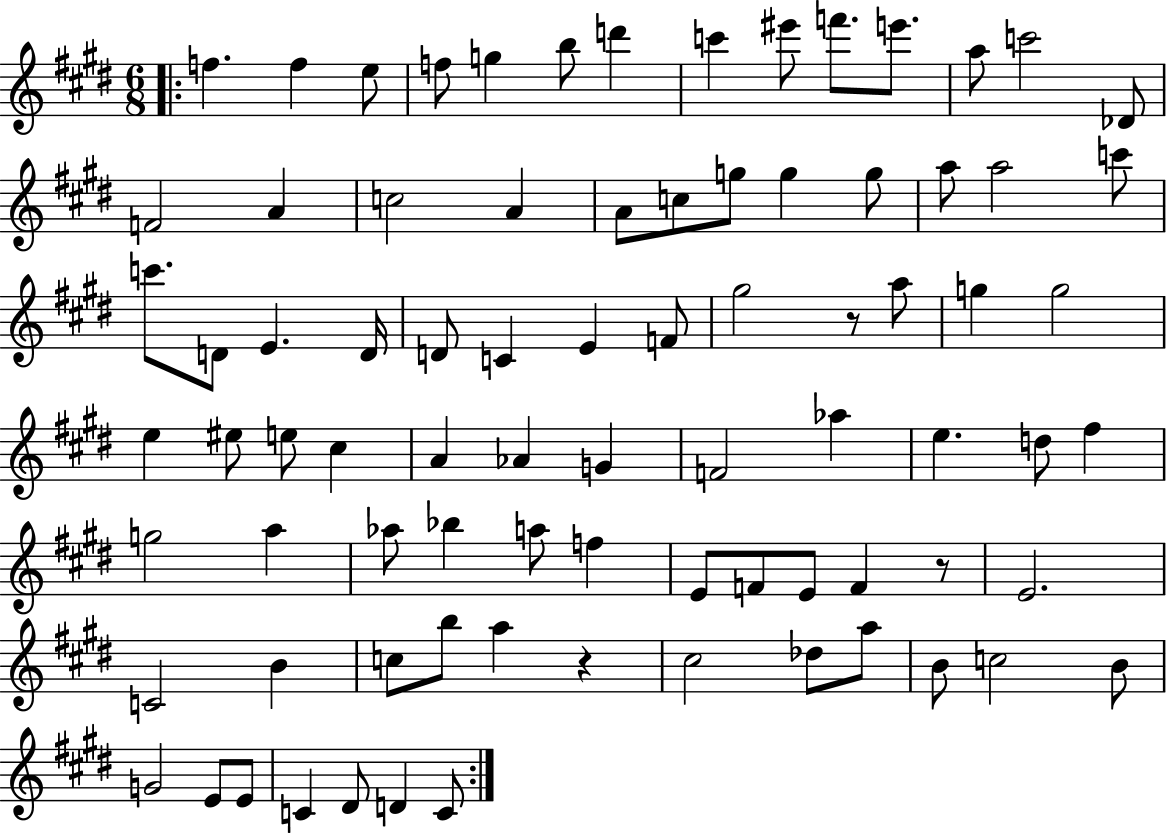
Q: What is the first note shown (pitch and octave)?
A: F5